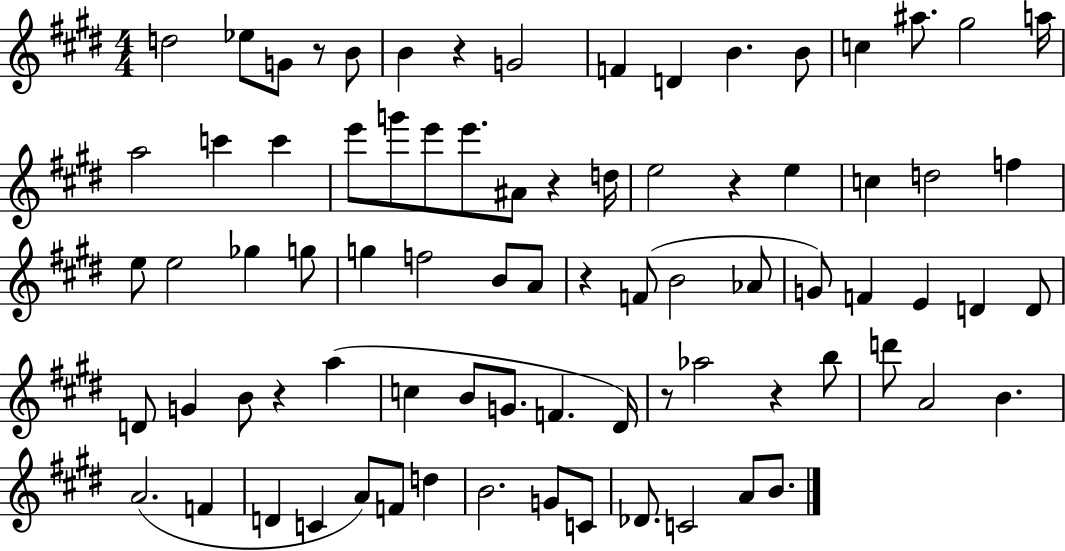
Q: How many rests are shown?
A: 8